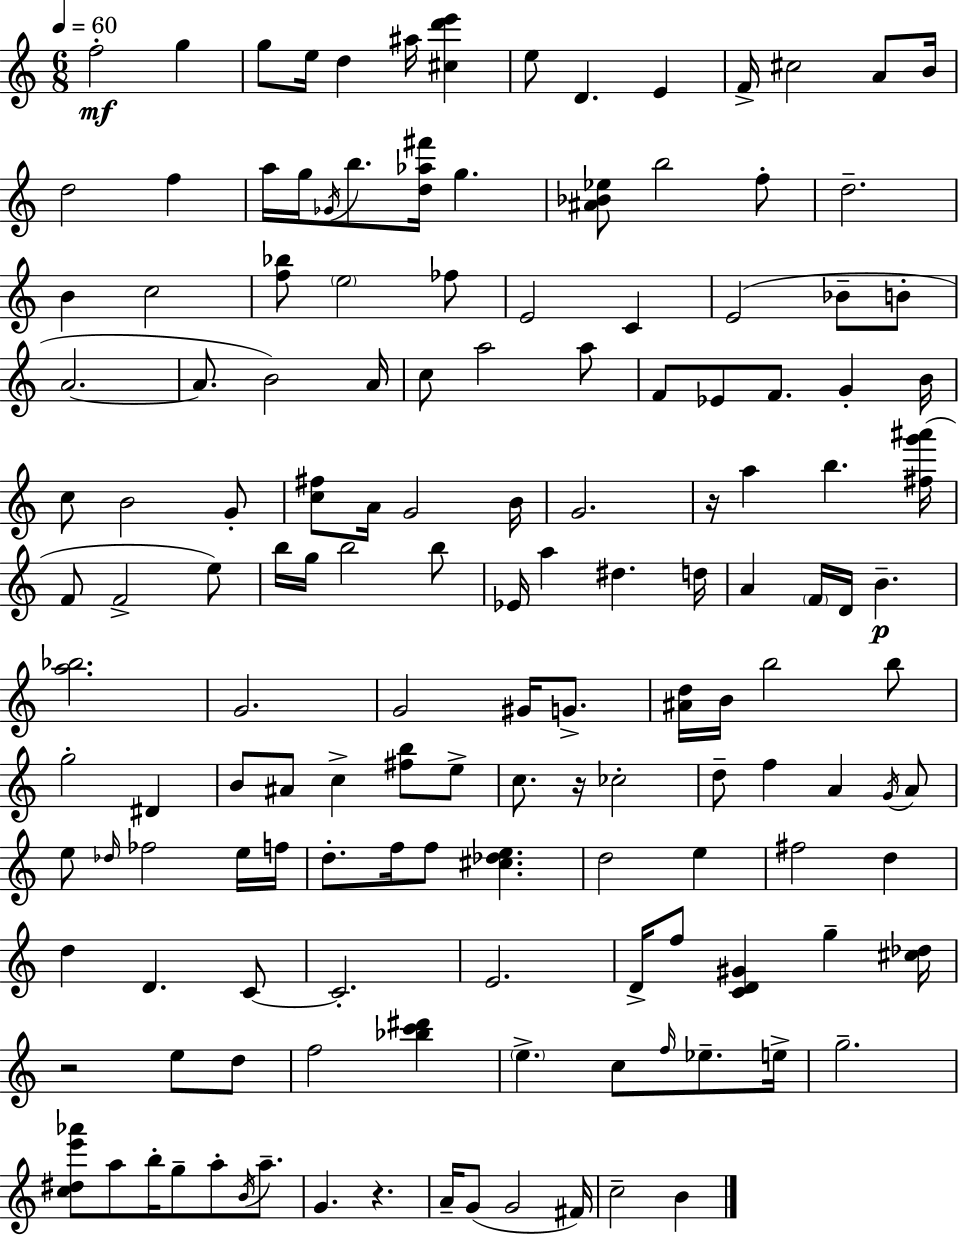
X:1
T:
M:6/8
L:1/8
Q:1/4=60
K:C
!mf!.f4 g2 | g e/2 d2 ^a/2 [^cd'e']2 | e D3 E2 | !accent!F/2 ^c4 A B/2 |
d4 f2 | a/2 g/2 {/_G/2} b3/2 [d_a^f']/2 =g3 | [^A_B_e] =b4 .f | !tenuto!d6 |
B2 c4 | [f_b] e4 _f | E4 C2 | (E4 !tenuto!_B .=B |
A6- | A3/2 B4) A/2 | c a4 a | F _E F3/2 .G2 B/2 |
c B4 .G | [c^f] A/2 G4 B/2 | G6 | z/2 a2 b3 ([^fg'^a']/2 |
F !accent!F4 e) | b/2 g/2 b4 b | _E/2 a2 ^d3 =d/2 | A2 F/2 D/2 !p!!tenuto!B3 |
[a_b]6 | G6 | G4 ^G/2 !accent!=G3/2 | [^Ad]/2 B/2 b4 b |
.g4 ^D2 | B ^A !accent!c2 [^fb] !accent!e | c3/2 z/2 ._c4 | !tenuto!d f2 A2 {/G/2} A |
e {_d/2} _f4 e/2 =f/2 | .d3/2 f/2 f [^c_de]3 | d4 e2 | ^f4 d2 |
d2 D3 C- | .C6 | E6 | !accent!D/2 f [CD^G]2 !tenuto!=g2 [^c_d]/2 |
z4 e d | f4 [_bc'^d']2 | !accent!e3 c {f/2} !tenuto!_e3/2 !accent!=e/2 | !tenuto!g6 |
[c^de'_a'] =a .b/2 !tenuto!g .=a {/B/2} !tenuto!=a3/2 | G3 z3 | !tenuto!A/2 (G G4 ^F/2) | !tenuto!c4 B2 |]